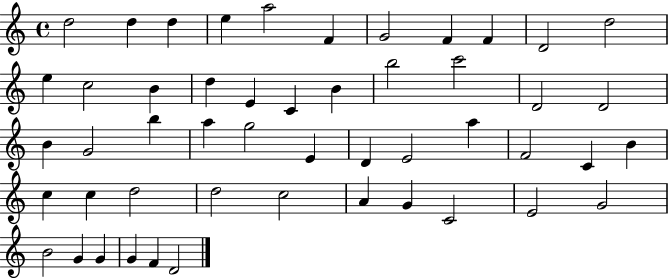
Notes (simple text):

D5/h D5/q D5/q E5/q A5/h F4/q G4/h F4/q F4/q D4/h D5/h E5/q C5/h B4/q D5/q E4/q C4/q B4/q B5/h C6/h D4/h D4/h B4/q G4/h B5/q A5/q G5/h E4/q D4/q E4/h A5/q F4/h C4/q B4/q C5/q C5/q D5/h D5/h C5/h A4/q G4/q C4/h E4/h G4/h B4/h G4/q G4/q G4/q F4/q D4/h